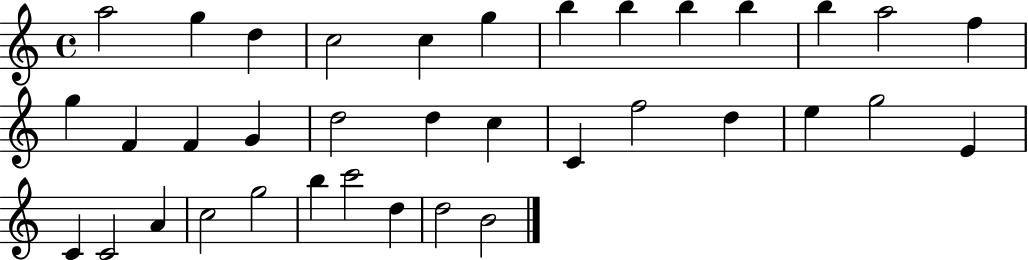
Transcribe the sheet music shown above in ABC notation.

X:1
T:
M:C
L:1/8
K:C
a4 g2 d2 | c4 c2 g2 | b2 b2 b2 b2 | b2 a4 f2 |
g2 F2 F2 G2 | d4 d2 c2 | C2 f4 d2 | e2 g4 E2 |
C2 C4 A2 | c4 g4 | b2 c'4 d2 | d4 B4 |]